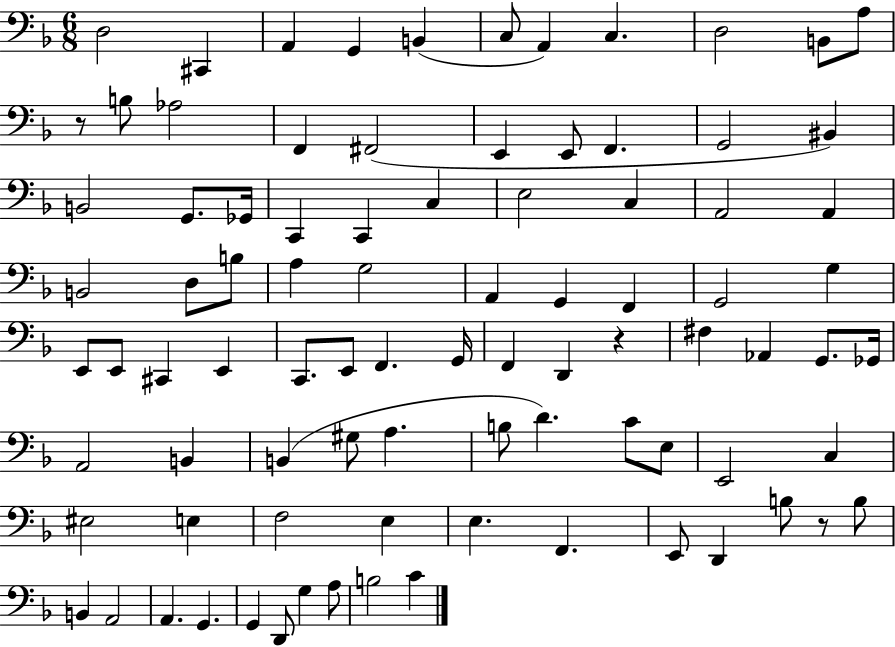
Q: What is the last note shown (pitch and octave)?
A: C4